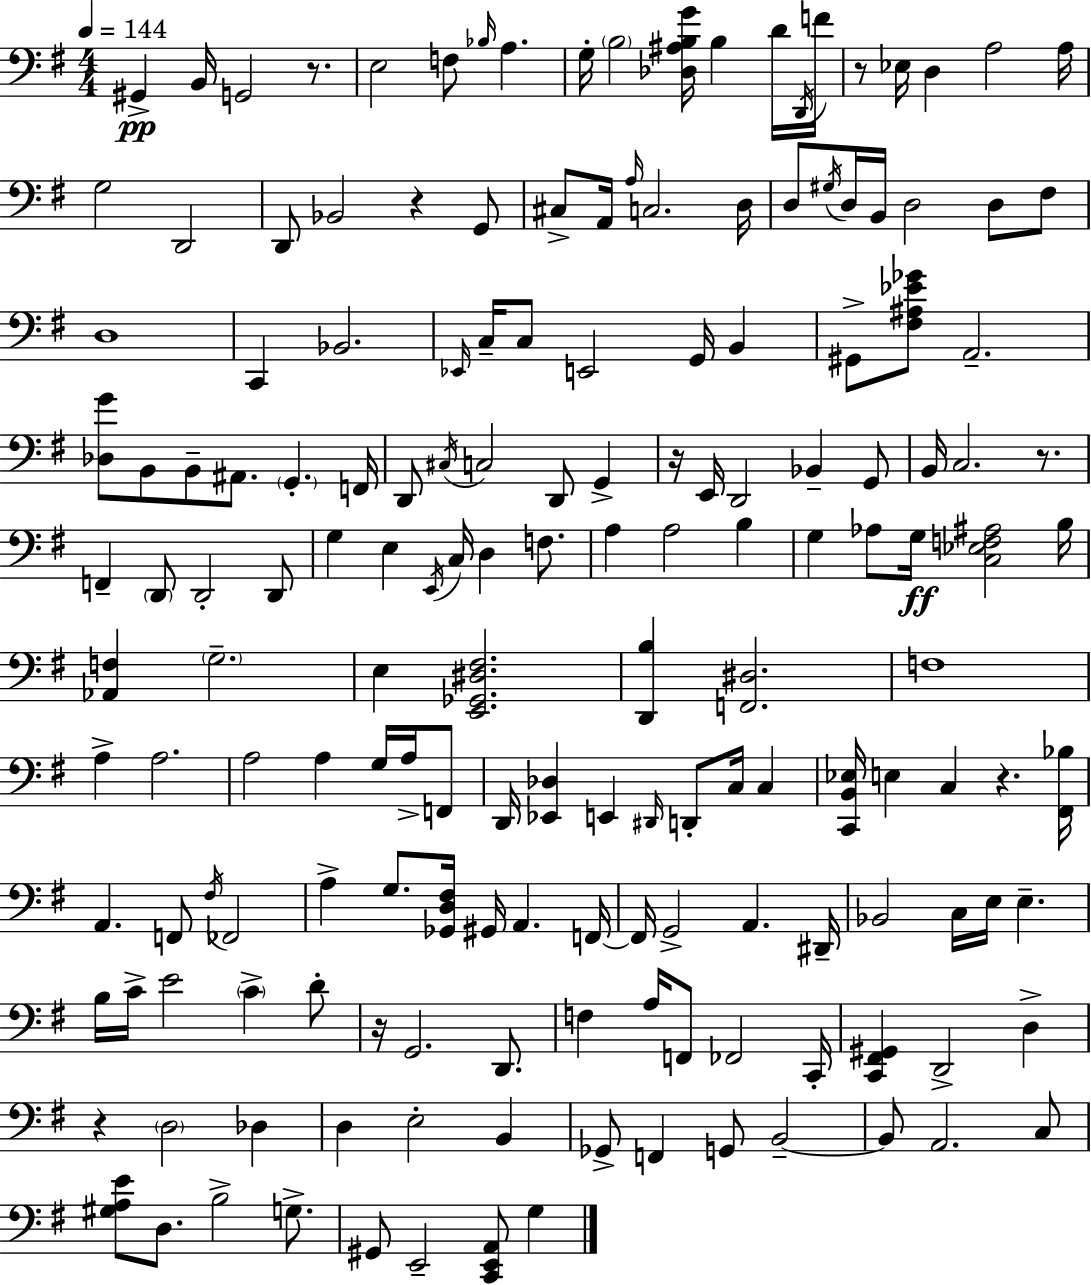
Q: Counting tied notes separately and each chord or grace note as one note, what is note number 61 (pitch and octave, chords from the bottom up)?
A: Bb2